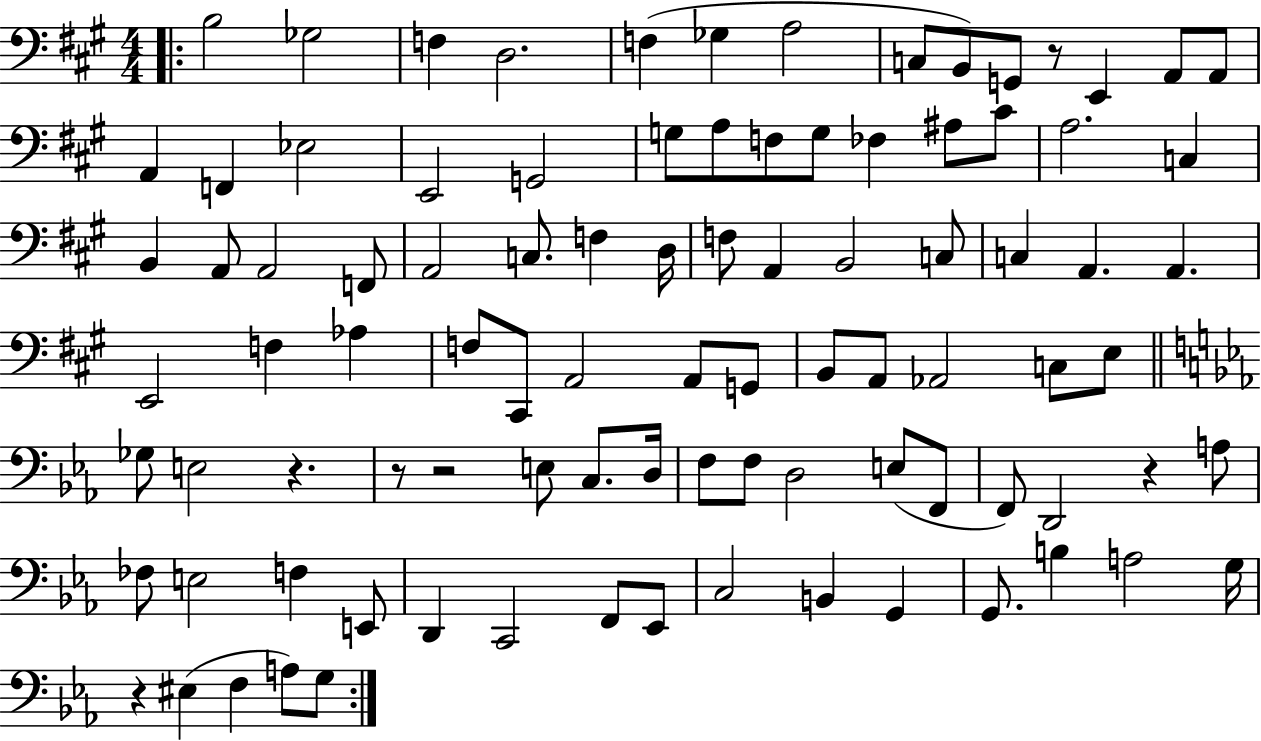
X:1
T:
M:4/4
L:1/8
K:A clef=bass
|: B,4 _G,4 | =F,2 D,6 | (=F,2 _G,2 A,4 | =C, B,,) =G,, z E,,2 A,, A,, |
A,,2 =F,,2 _E,4 | E,,4 =G,,4 | =G, A, =F, =G, _F,2 ^A, C | A,6 =C,2 |
B,,2 A,, A,,4 =F,, | A,,4 =C,3/2 =F,2 D,/2 | =F, A,,2 B,,4 =C, | =C,2 A,,3 A,,3 |
E,,4 =F,2 _A,2 | =F, C,, A,,4 A,, =G,, | B,, A,, _A,,4 =C, E, ||
K:Eb clef=bass
_G, =E,4 z3 | z z4 =E, C,3/2 D,/2 | F, F, D,4 (=E, F,, | F,,) D,,4 z2 =A, |
_F, =E,4 =F,2 =E,, | D,,2 C,,4 F,, E,, | C,4 =B,,2 G,,2 | G,,3/2 =B,2 =A,4 G,/2 |
z2 (^E,2 F,2 =A,) G, :|